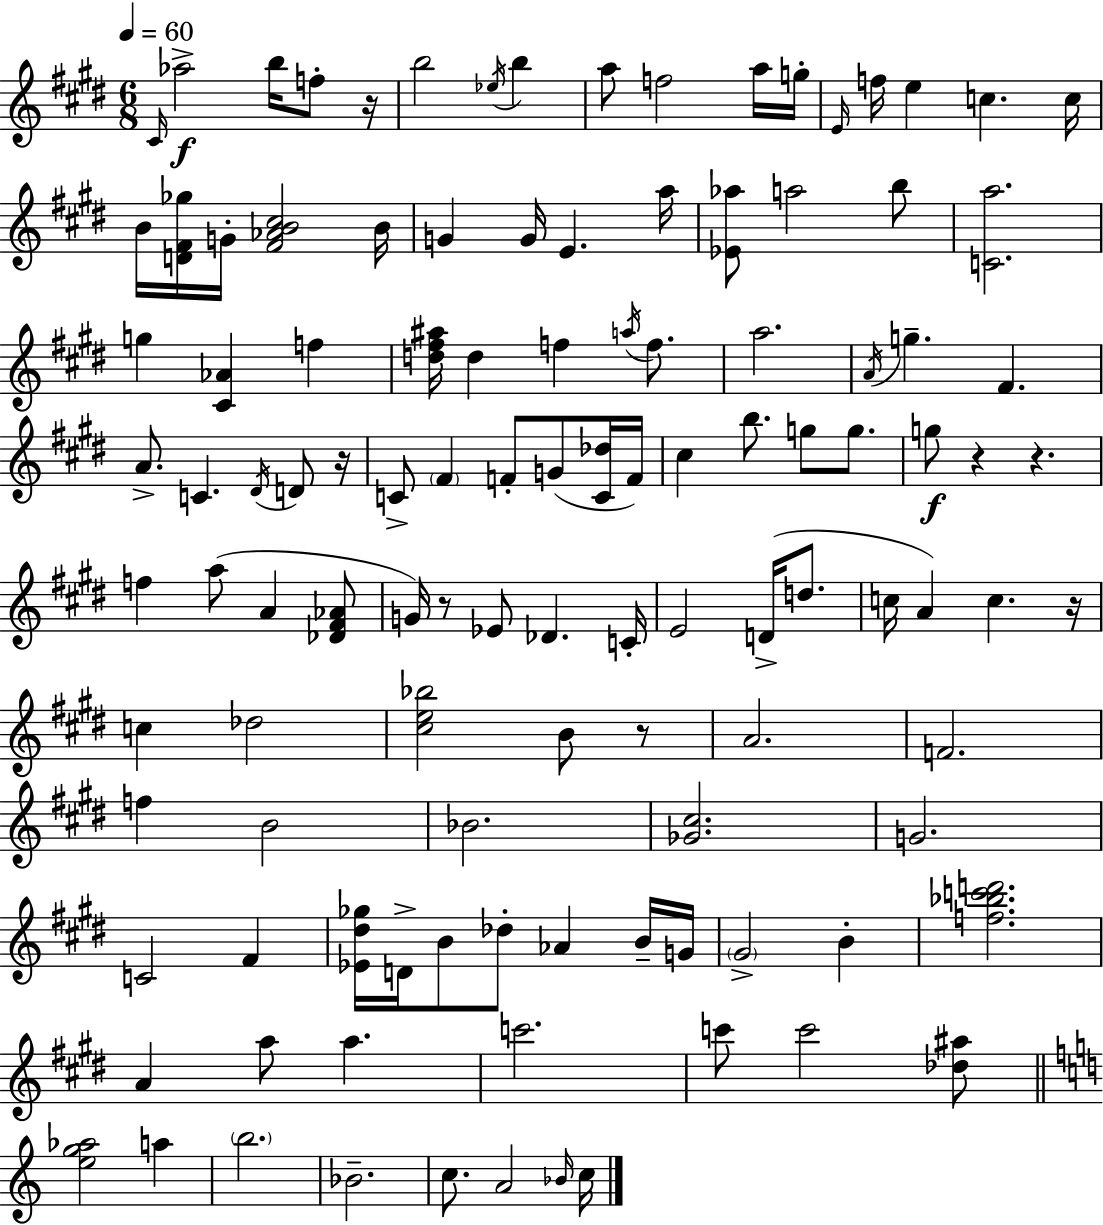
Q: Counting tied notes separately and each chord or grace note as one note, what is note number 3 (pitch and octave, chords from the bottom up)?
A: B5